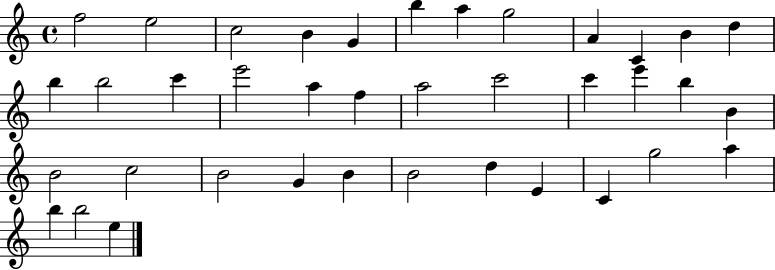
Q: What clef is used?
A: treble